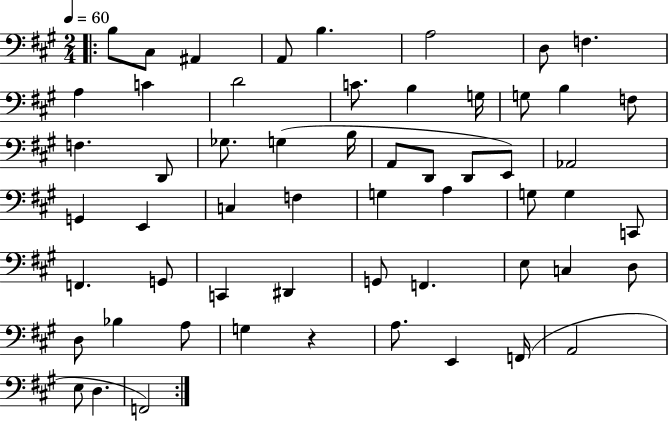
B3/e C#3/e A#2/q A2/e B3/q. A3/h D3/e F3/q. A3/q C4/q D4/h C4/e. B3/q G3/s G3/e B3/q F3/e F3/q. D2/e Gb3/e. G3/q B3/s A2/e D2/e D2/e E2/e Ab2/h G2/q E2/q C3/q F3/q G3/q A3/q G3/e G3/q C2/e F2/q. G2/e C2/q D#2/q G2/e F2/q. E3/e C3/q D3/e D3/e Bb3/q A3/e G3/q R/q A3/e. E2/q F2/s A2/h E3/e D3/q. F2/h